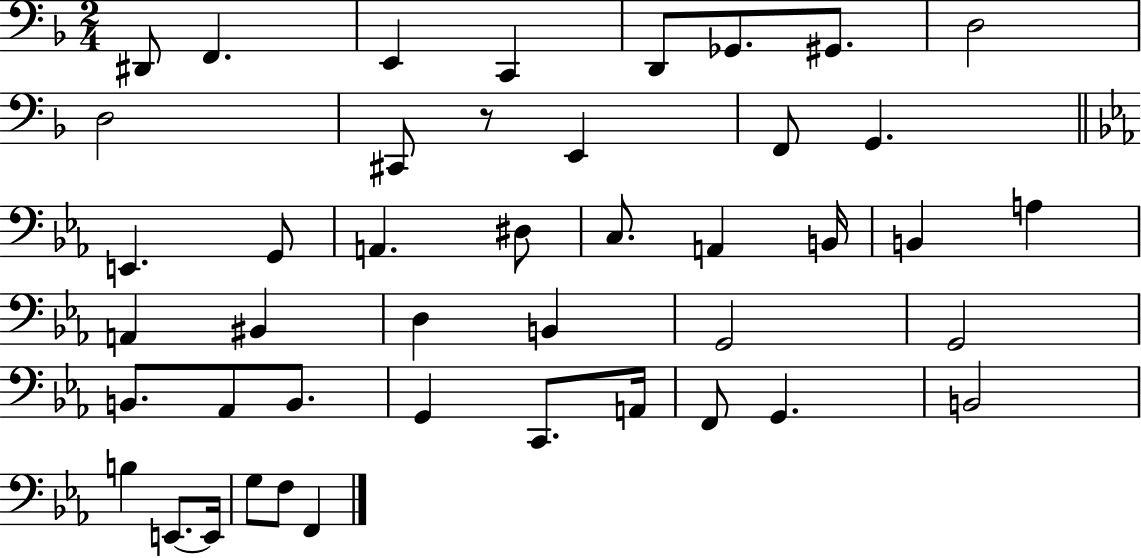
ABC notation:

X:1
T:
M:2/4
L:1/8
K:F clef=bass
^D,, F,,3 | E,,2 C,,2 | D,, _G,,3/2 ^G,,3/2 | D,4 |
D,4 | ^C,, z E,,2 | F,, G,,3 ||
K:Cm clef=bass
=E,,3 G,, | =A,,3 ^D, | C,3/2 =A,,2 =B,,/2 | =B,,2 =A,2 |
=A,,2 ^B,,2 | D,2 =B,,2 | G,,4 | G,,4 |
=B,,3/2 A,, =B,,3/2 | G,,2 C,,3/2 =A,,/2 | F,, G,,3 | =B,,4 |
=B,2 =E,,3/2- =E,,/2 | G, F, F,,2 |]